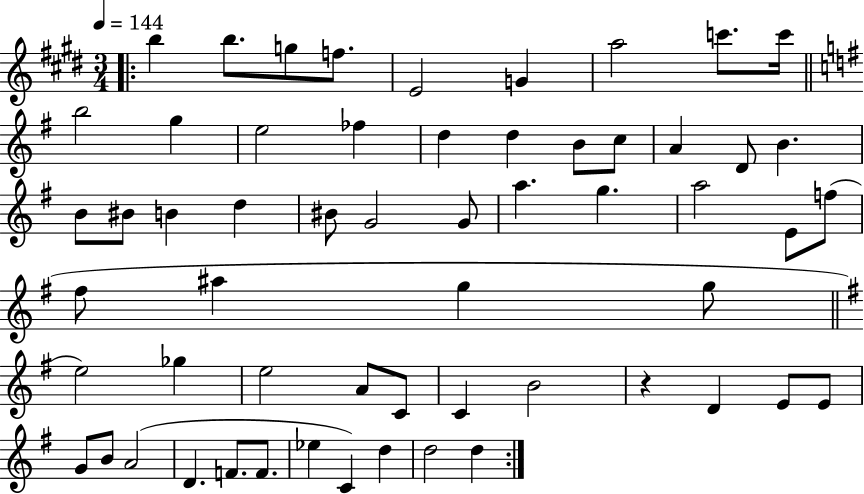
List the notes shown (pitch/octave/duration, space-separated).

B5/q B5/e. G5/e F5/e. E4/h G4/q A5/h C6/e. C6/s B5/h G5/q E5/h Fb5/q D5/q D5/q B4/e C5/e A4/q D4/e B4/q. B4/e B#4/e B4/q D5/q B#4/e G4/h G4/e A5/q. G5/q. A5/h E4/e F5/e F#5/e A#5/q G5/q G5/e E5/h Gb5/q E5/h A4/e C4/e C4/q B4/h R/q D4/q E4/e E4/e G4/e B4/e A4/h D4/q. F4/e. F4/e. Eb5/q C4/q D5/q D5/h D5/q